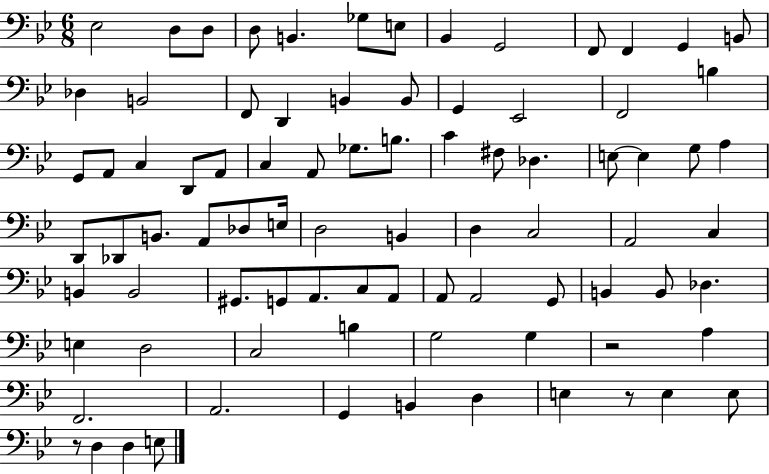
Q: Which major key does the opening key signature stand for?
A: Bb major